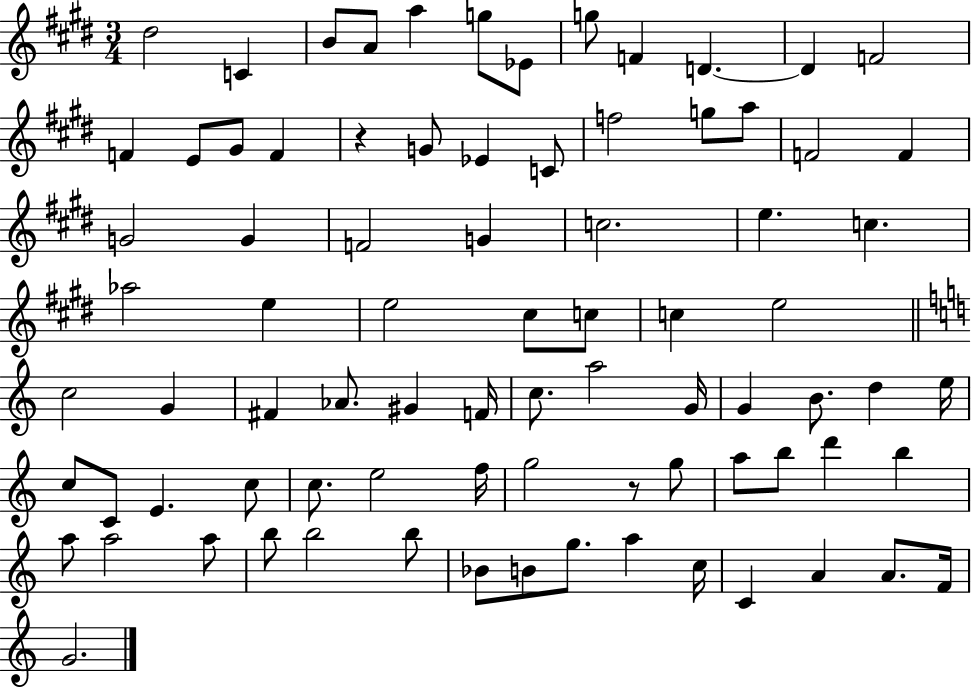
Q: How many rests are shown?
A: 2